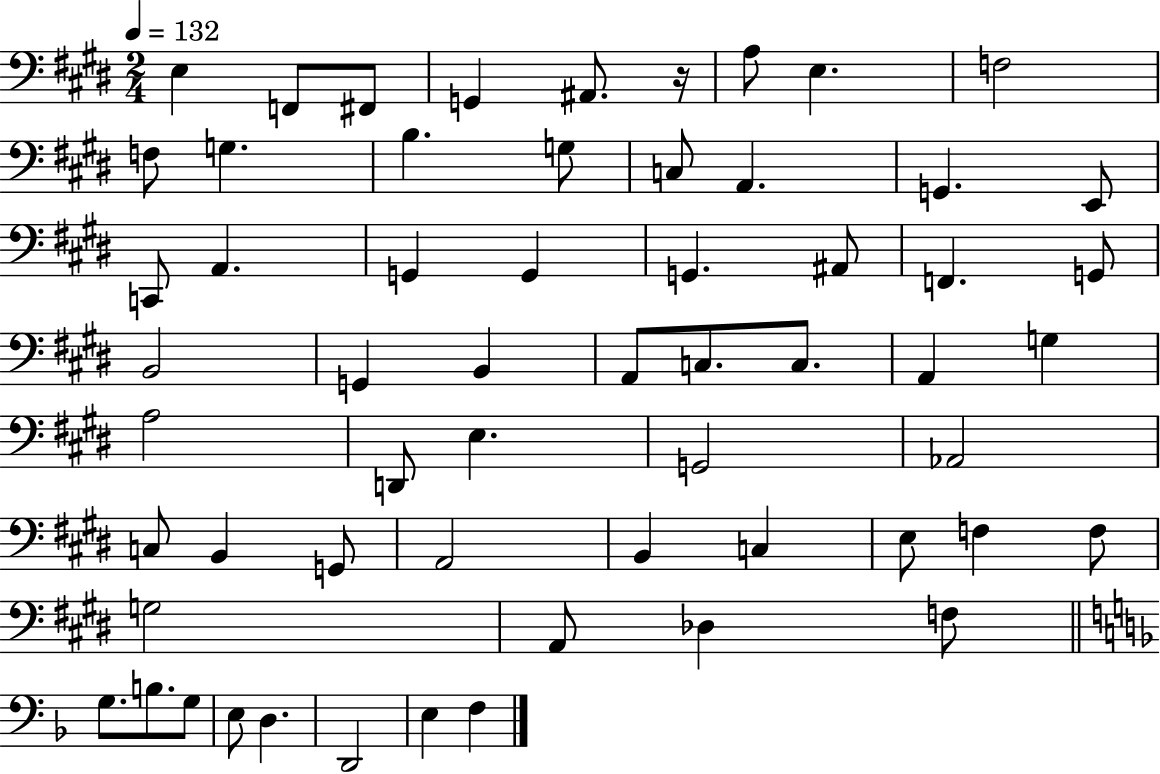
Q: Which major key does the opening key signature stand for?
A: E major